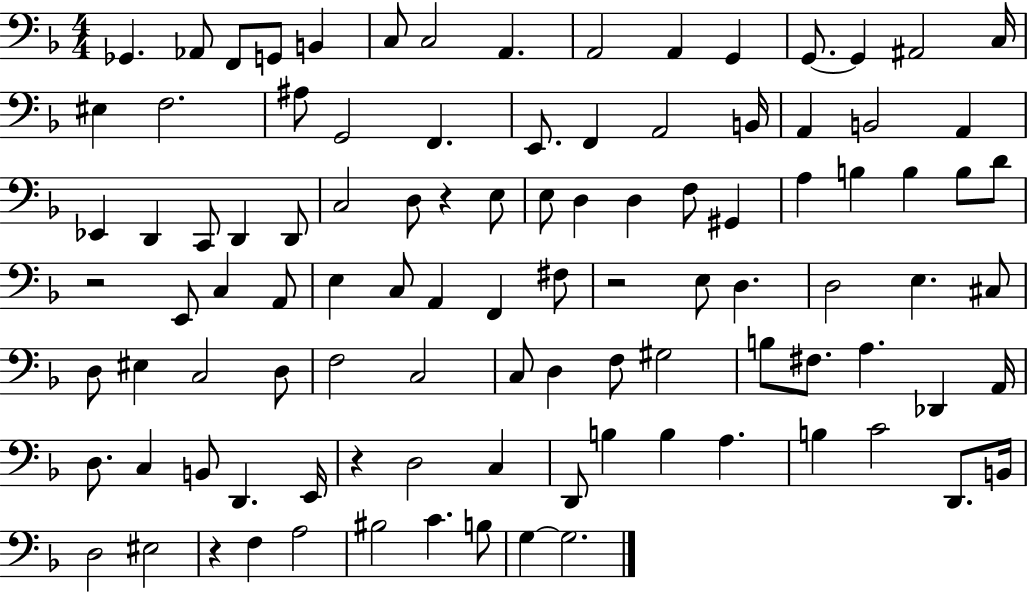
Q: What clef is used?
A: bass